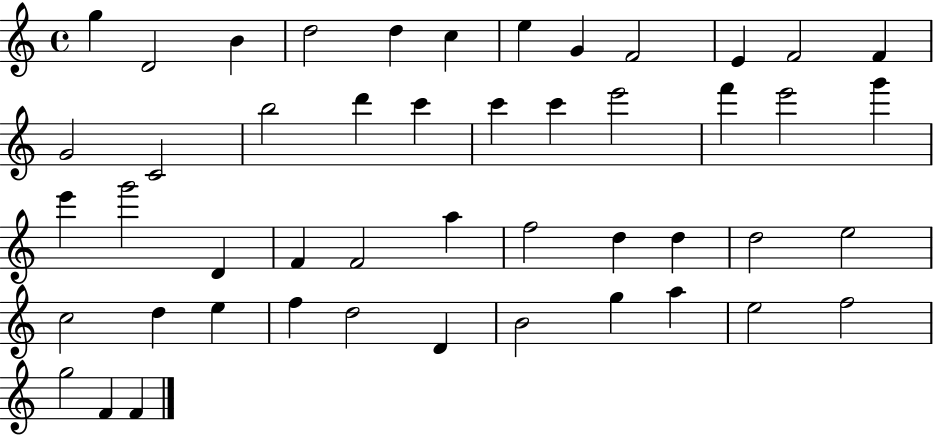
G5/q D4/h B4/q D5/h D5/q C5/q E5/q G4/q F4/h E4/q F4/h F4/q G4/h C4/h B5/h D6/q C6/q C6/q C6/q E6/h F6/q E6/h G6/q E6/q G6/h D4/q F4/q F4/h A5/q F5/h D5/q D5/q D5/h E5/h C5/h D5/q E5/q F5/q D5/h D4/q B4/h G5/q A5/q E5/h F5/h G5/h F4/q F4/q